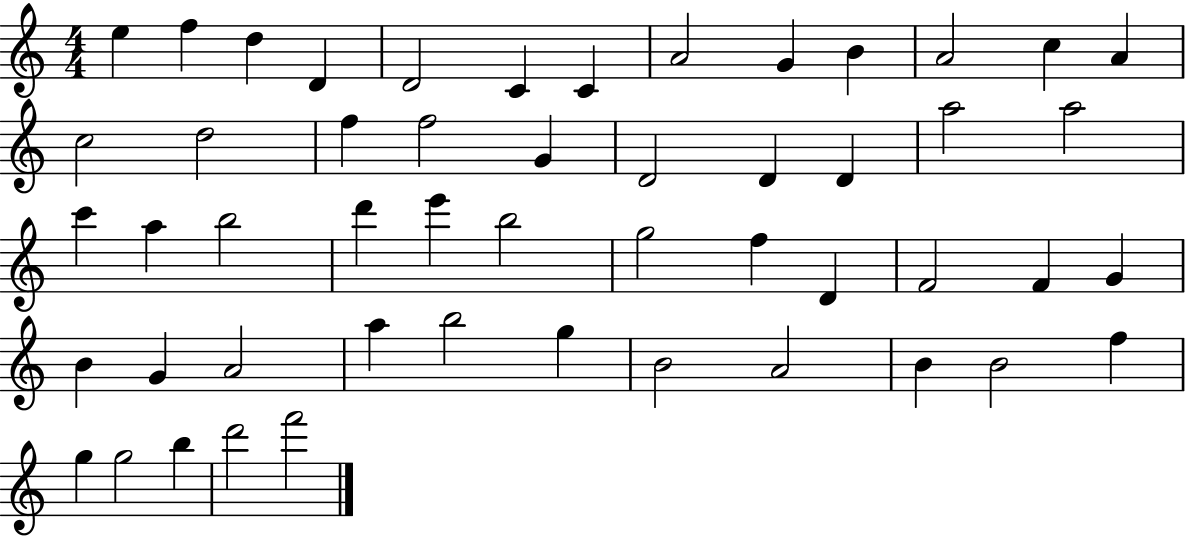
E5/q F5/q D5/q D4/q D4/h C4/q C4/q A4/h G4/q B4/q A4/h C5/q A4/q C5/h D5/h F5/q F5/h G4/q D4/h D4/q D4/q A5/h A5/h C6/q A5/q B5/h D6/q E6/q B5/h G5/h F5/q D4/q F4/h F4/q G4/q B4/q G4/q A4/h A5/q B5/h G5/q B4/h A4/h B4/q B4/h F5/q G5/q G5/h B5/q D6/h F6/h